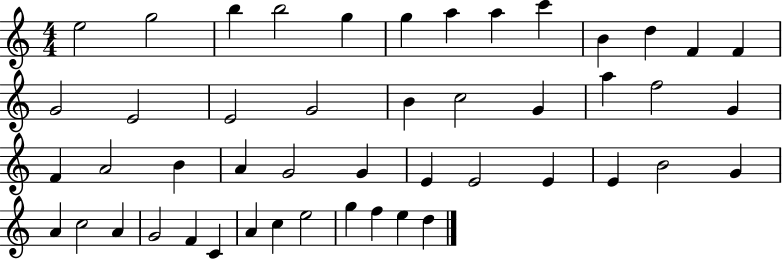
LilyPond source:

{
  \clef treble
  \numericTimeSignature
  \time 4/4
  \key c \major
  e''2 g''2 | b''4 b''2 g''4 | g''4 a''4 a''4 c'''4 | b'4 d''4 f'4 f'4 | \break g'2 e'2 | e'2 g'2 | b'4 c''2 g'4 | a''4 f''2 g'4 | \break f'4 a'2 b'4 | a'4 g'2 g'4 | e'4 e'2 e'4 | e'4 b'2 g'4 | \break a'4 c''2 a'4 | g'2 f'4 c'4 | a'4 c''4 e''2 | g''4 f''4 e''4 d''4 | \break \bar "|."
}